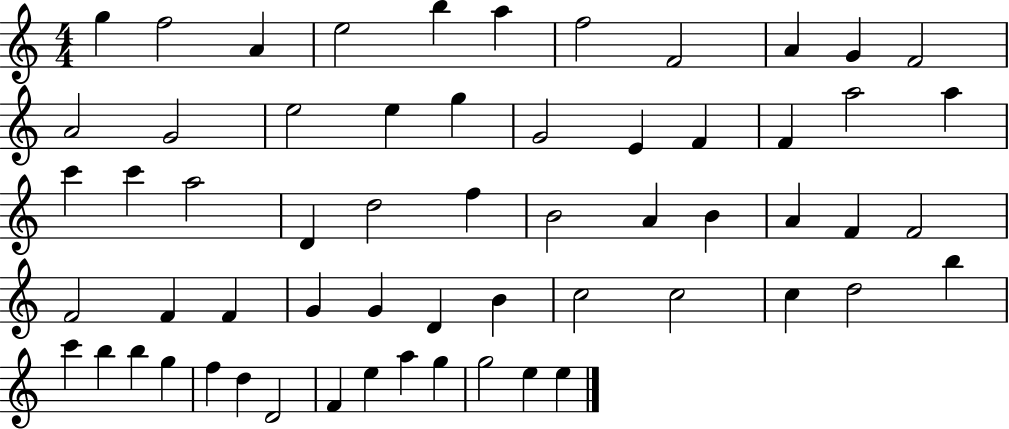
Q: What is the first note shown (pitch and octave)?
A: G5